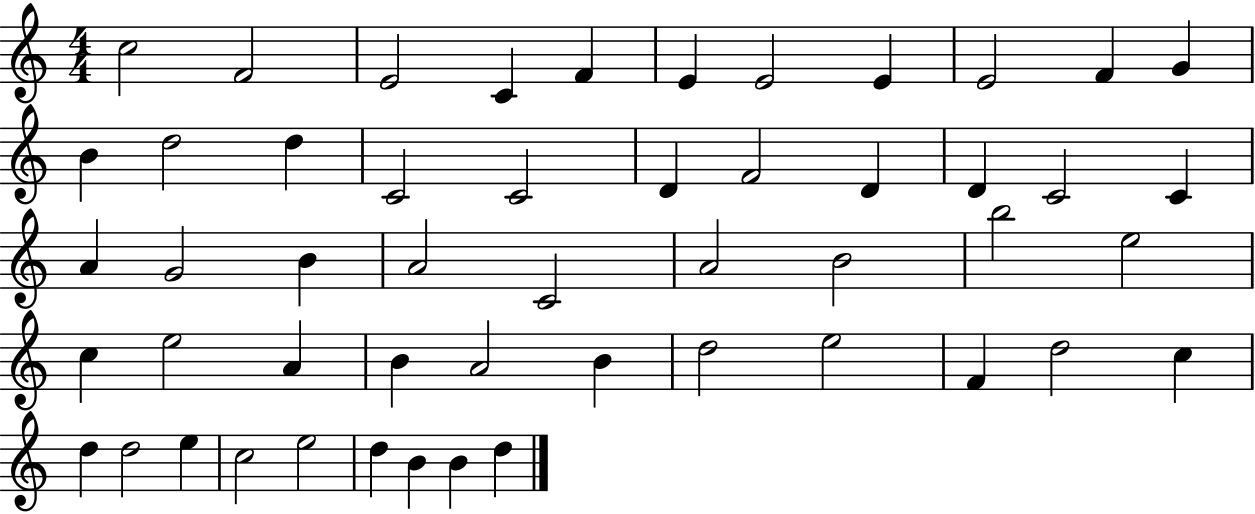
{
  \clef treble
  \numericTimeSignature
  \time 4/4
  \key c \major
  c''2 f'2 | e'2 c'4 f'4 | e'4 e'2 e'4 | e'2 f'4 g'4 | \break b'4 d''2 d''4 | c'2 c'2 | d'4 f'2 d'4 | d'4 c'2 c'4 | \break a'4 g'2 b'4 | a'2 c'2 | a'2 b'2 | b''2 e''2 | \break c''4 e''2 a'4 | b'4 a'2 b'4 | d''2 e''2 | f'4 d''2 c''4 | \break d''4 d''2 e''4 | c''2 e''2 | d''4 b'4 b'4 d''4 | \bar "|."
}